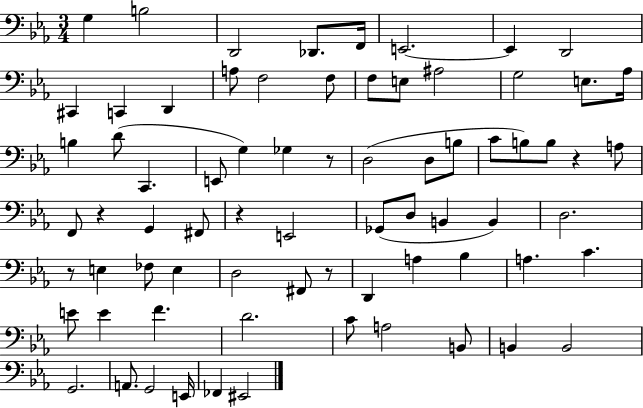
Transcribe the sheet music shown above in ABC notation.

X:1
T:
M:3/4
L:1/8
K:Eb clef=bass
G,2 =B,4 | D,,4 _D,,3/2 F,,/2 | =E,,6- | =E,,2 D,,4 |
^C,,2 =C,,2 D,,2 | =A, F,4 F, | F, =E, ^A,4 | G,4 =E,3/2 A,/2 |
=B,2 (D C,,3 | =E,, G,2) _G,2 z | (D,4 D, =B, | C =B,) =B, z2 =A, |
F,, z2 G,,2 ^F,, | z2 =E,,4 | (_G,, D, =B,,2 =B,,2) | D,6 |
z =E,2 _F, =E,2 | D,4 ^F,, z | D,,2 =A,2 B,2 | =A,3 C3 |
=E =E2 F3 | D6 | C =A,4 =B,, | =B,,2 =B,,4 |
G,,6 | =A,,3/2 G,,4 =E,,/2 | _F,,2 ^E,,4 |]